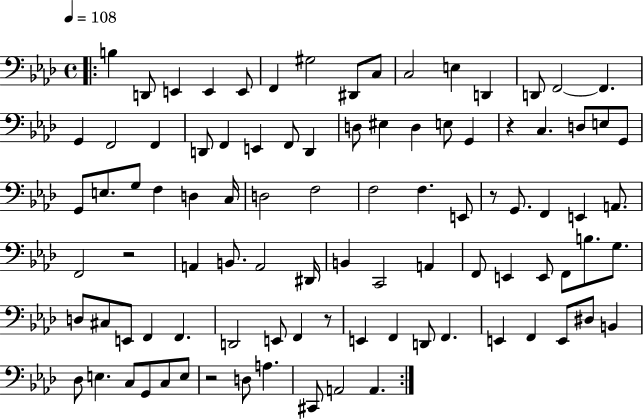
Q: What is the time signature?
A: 4/4